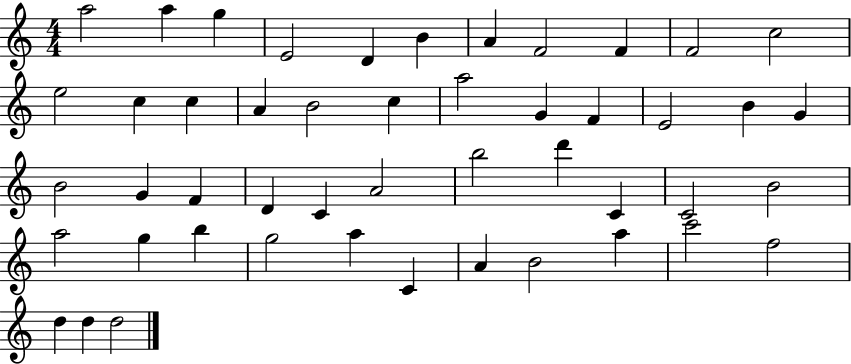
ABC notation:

X:1
T:
M:4/4
L:1/8
K:C
a4 a2 g2 | E4 D2 B2 | A2 F4 F2 | F4 c4 |
e4 c2 c2 | A2 B4 c2 | a4 G2 F2 | E4 B2 G2 |
B4 G2 F2 | D2 C2 A4 | b4 d'2 C2 | C4 B4 |
a4 g2 b2 | g4 a2 C2 | A2 B4 a2 | c'4 f4 |
d2 d2 d4 |]